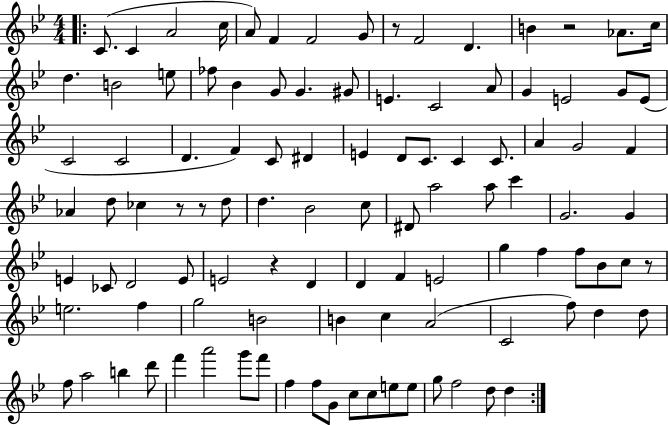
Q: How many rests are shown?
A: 6